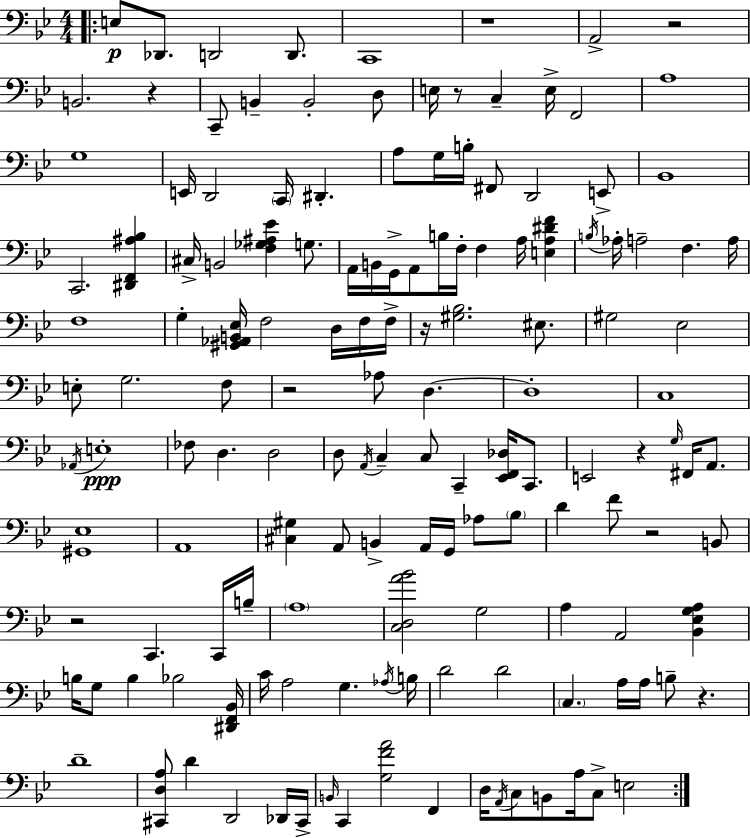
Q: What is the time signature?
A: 4/4